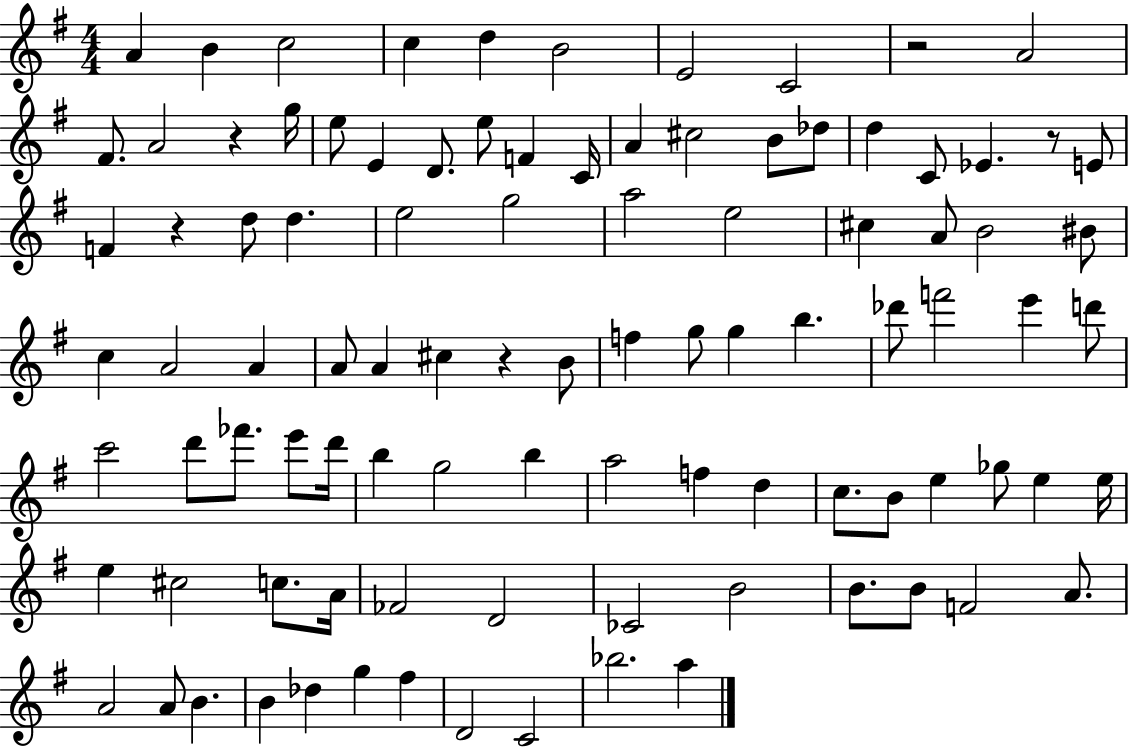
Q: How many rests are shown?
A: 5